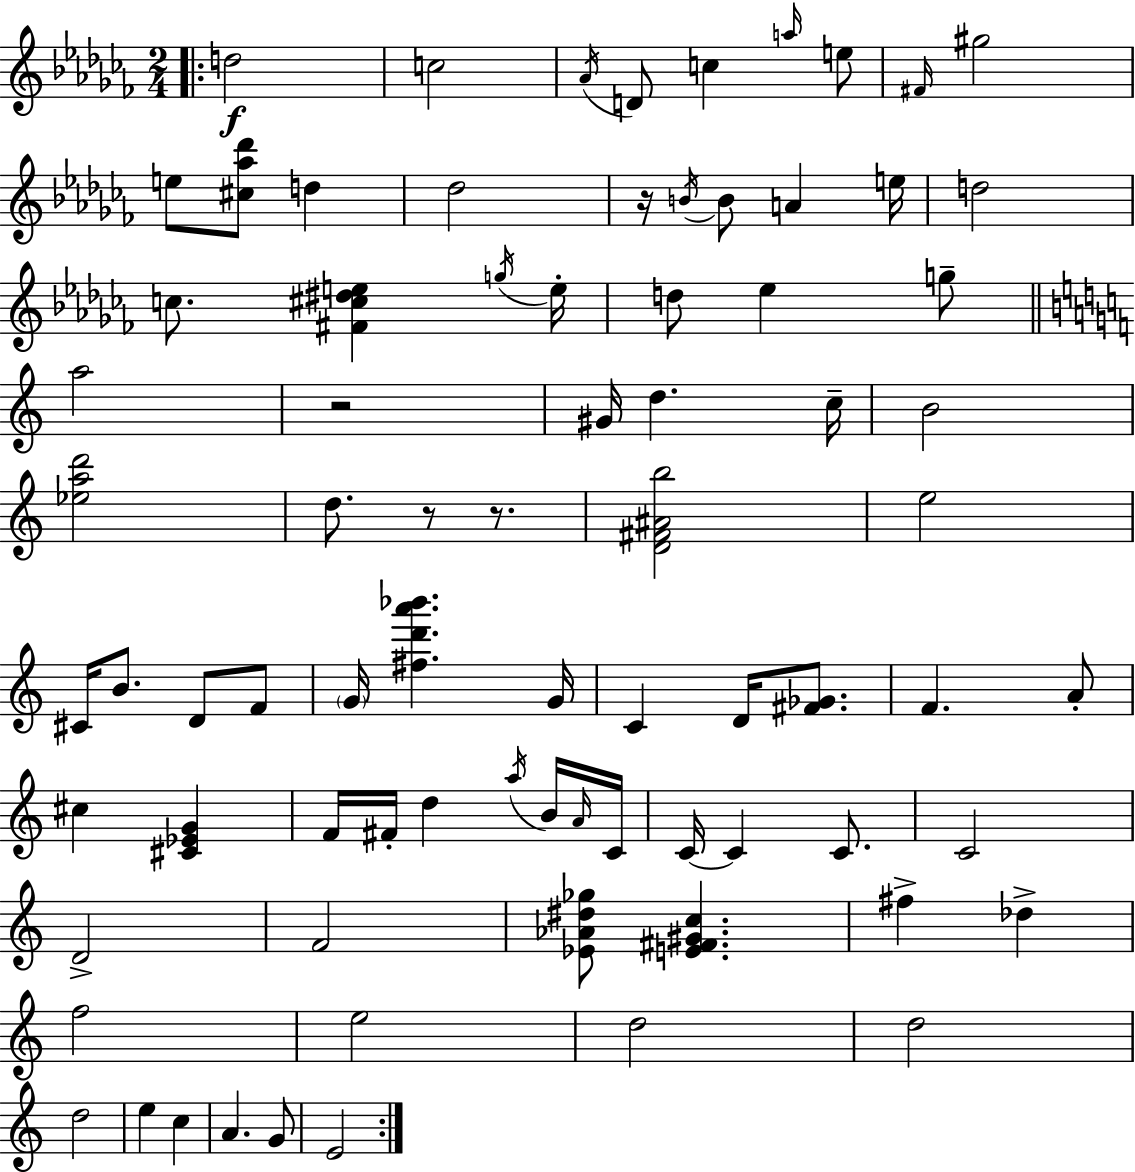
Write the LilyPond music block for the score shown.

{
  \clef treble
  \numericTimeSignature
  \time 2/4
  \key aes \minor
  \repeat volta 2 { \bar ".|:" d''2\f | c''2 | \acciaccatura { aes'16 } d'8 c''4 \grace { a''16 } e''8 | \grace { fis'16 } gis''2 | \break e''8 <cis'' aes'' des'''>8 d''4 | des''2 | r16 \acciaccatura { b'16 } b'8 a'4 e''16 | d''2 | \break c''8. <fis' cis'' dis'' e''>4 \acciaccatura { g''16 } e''16-. | d''8 ees''4 g''8-- | \bar "||" \break \key c \major a''2 | r2 | gis'16 d''4. c''16-- | b'2 | \break <ees'' a'' d'''>2 | d''8. r8 r8. | <d' fis' ais' b''>2 | e''2 | \break cis'16 b'8. d'8 f'8 | \parenthesize g'16 <fis'' d''' a''' bes'''>4. g'16 | c'4 d'16 <fis' ges'>8. | f'4. a'8-. | \break cis''4 <cis' ees' g'>4 | f'16 fis'16-. d''4 \acciaccatura { a''16 } b'16 \grace { a'16 } c'16 | c'16~ c'4 c'8. | c'2 | \break d'2-> | f'2 | <ees' aes' dis'' ges''>8 <e' fis' gis' c''>4. | fis''4-> des''4-> | \break f''2 | e''2 | d''2 | d''2 | \break d''2 | e''4 c''4 | a'4. g'8 | e'2 | \break }
}